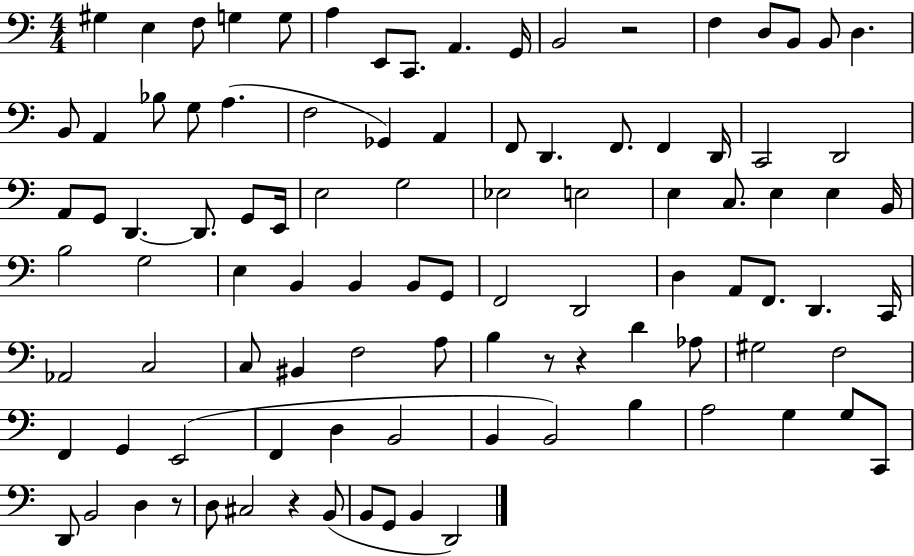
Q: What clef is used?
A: bass